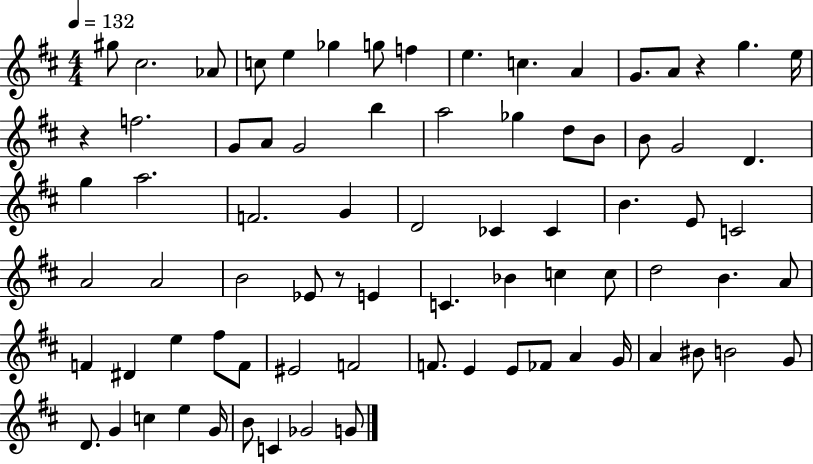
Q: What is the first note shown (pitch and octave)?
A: G#5